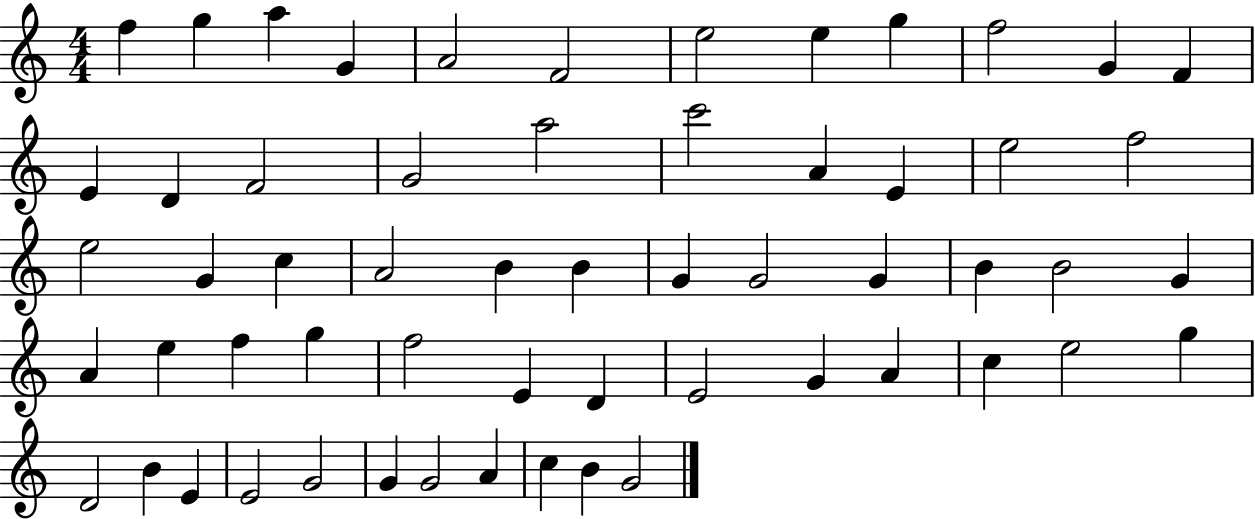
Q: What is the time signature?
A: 4/4